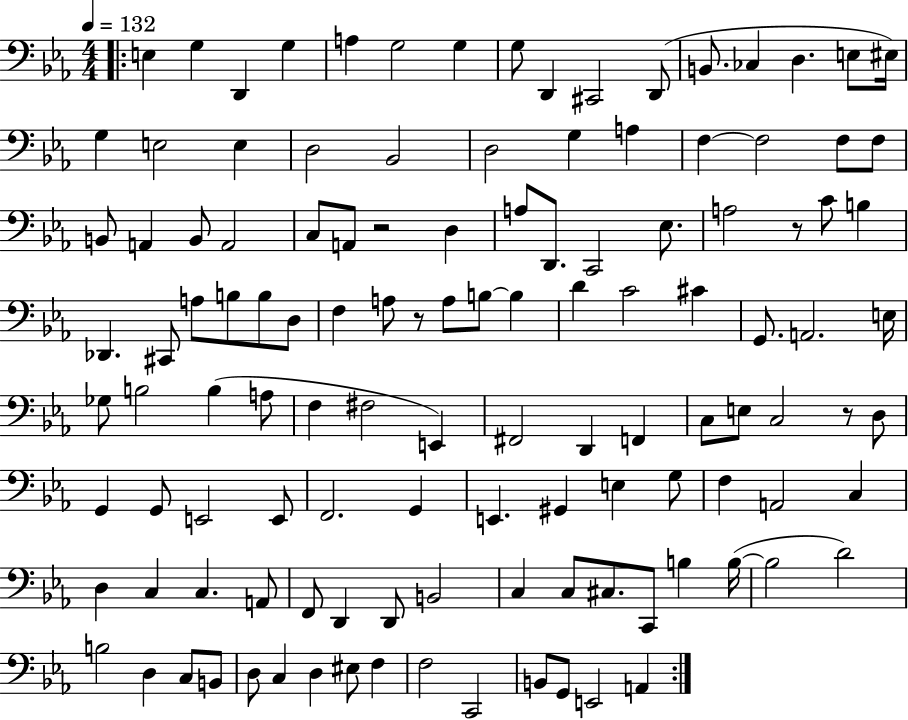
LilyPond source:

{
  \clef bass
  \numericTimeSignature
  \time 4/4
  \key ees \major
  \tempo 4 = 132
  \repeat volta 2 { \bar ".|:" e4 g4 d,4 g4 | a4 g2 g4 | g8 d,4 cis,2 d,8( | b,8. ces4 d4. e8 eis16) | \break g4 e2 e4 | d2 bes,2 | d2 g4 a4 | f4~ f2 f8 f8 | \break b,8 a,4 b,8 a,2 | c8 a,8 r2 d4 | a8 d,8. c,2 ees8. | a2 r8 c'8 b4 | \break des,4. cis,8 a8 b8 b8 d8 | f4 a8 r8 a8 b8~ b4 | d'4 c'2 cis'4 | g,8. a,2. e16 | \break ges8 b2 b4( a8 | f4 fis2 e,4) | fis,2 d,4 f,4 | c8 e8 c2 r8 d8 | \break g,4 g,8 e,2 e,8 | f,2. g,4 | e,4. gis,4 e4 g8 | f4 a,2 c4 | \break d4 c4 c4. a,8 | f,8 d,4 d,8 b,2 | c4 c8 cis8. c,8 b4 b16~( | b2 d'2) | \break b2 d4 c8 b,8 | d8 c4 d4 eis8 f4 | f2 c,2 | b,8 g,8 e,2 a,4 | \break }
}